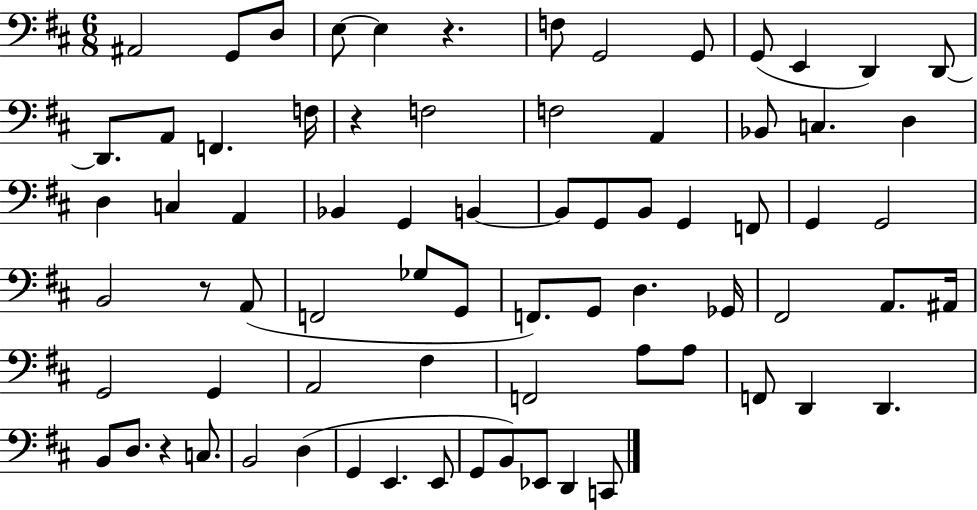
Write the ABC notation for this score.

X:1
T:
M:6/8
L:1/8
K:D clef=bass
^A,,4 G,, D, | E,- E,2 z3 | =F, G,,4 G,, | (G,, E,,2 D,,2) D,,- |
D,,3/2 A,, =F,,3 =F,/2 | z2 =F,4 | =F,4 A,,2 | _B,, =C,3 D,2 |
D,2 =C,2 A,,2 | _B,,2 G,,2 =B,,2- | B,, G,, B,, G,,2 =F,, | G,,2 G,,4 |
B,,4 z (A,, | =F,,4 _G, =G,, | =F,,3/2) G,, D,3 _G,,/2 | F,,4 A,,3/2 ^A,,/2 |
G,,4 G,,2 | A,,4 F,2 | =F,,4 A, A, | =F,, D,,2 D,,3 |
B,, D,3/2 z2 =C,3/2 | B,,4 (D,2 | G,,2 E,,3 E,, | G,, B,,) _E,, D,,2 =C,, |]